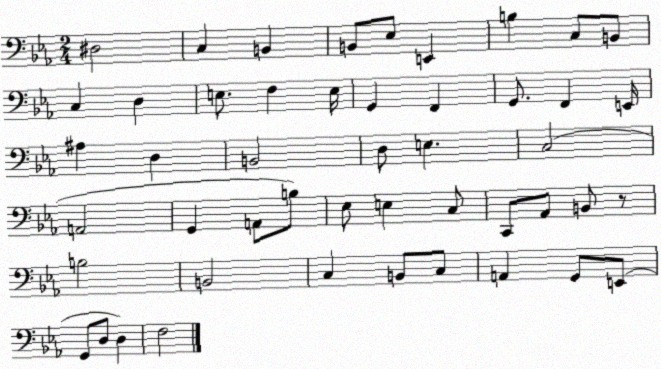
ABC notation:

X:1
T:
M:2/4
L:1/8
K:Eb clef=bass
^D,4 | C,2 =B,,2 | =B,, E, =E,,2 | =B,2 C, =B,, |
C,2 D,2 | =E,3/2 F,2 =E,/2 | G,,2 F,,2 | G,,3/2 F,,2 =E,,/2 |
^A,2 D,2 | =B,,4 | D, =E,3 | (C,4 |
=A,,4 | G,,2 =A,, =B,) | E, =E,2 C, | C,, A,, =B,, z |
=B,4 | =B,,4 | C,2 =B,, C, | =A,,2 G,, (=E,, |
G,, D, D,2) | F,4 |]